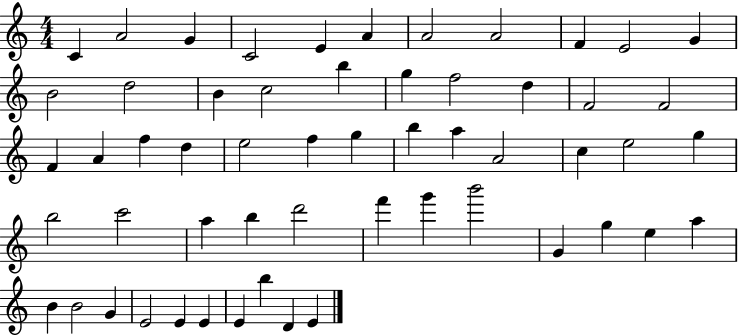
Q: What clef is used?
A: treble